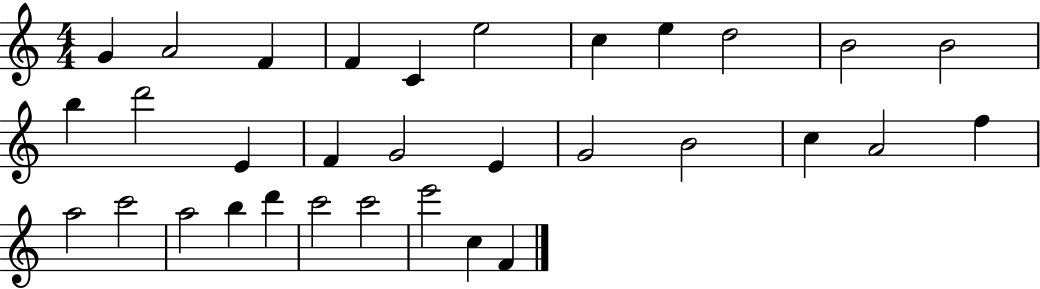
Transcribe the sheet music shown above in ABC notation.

X:1
T:
M:4/4
L:1/8
K:C
G2 A4 F2 | F2 C2 e4 | c2 e2 d4 | B4 B4 |
b2 d'4 E2 | F2 G4 E2 | G4 B4 | c2 A4 f2 |
a4 c'4 | a4 b2 d'2 | c'4 c'4 | e'4 c2 F2 |]